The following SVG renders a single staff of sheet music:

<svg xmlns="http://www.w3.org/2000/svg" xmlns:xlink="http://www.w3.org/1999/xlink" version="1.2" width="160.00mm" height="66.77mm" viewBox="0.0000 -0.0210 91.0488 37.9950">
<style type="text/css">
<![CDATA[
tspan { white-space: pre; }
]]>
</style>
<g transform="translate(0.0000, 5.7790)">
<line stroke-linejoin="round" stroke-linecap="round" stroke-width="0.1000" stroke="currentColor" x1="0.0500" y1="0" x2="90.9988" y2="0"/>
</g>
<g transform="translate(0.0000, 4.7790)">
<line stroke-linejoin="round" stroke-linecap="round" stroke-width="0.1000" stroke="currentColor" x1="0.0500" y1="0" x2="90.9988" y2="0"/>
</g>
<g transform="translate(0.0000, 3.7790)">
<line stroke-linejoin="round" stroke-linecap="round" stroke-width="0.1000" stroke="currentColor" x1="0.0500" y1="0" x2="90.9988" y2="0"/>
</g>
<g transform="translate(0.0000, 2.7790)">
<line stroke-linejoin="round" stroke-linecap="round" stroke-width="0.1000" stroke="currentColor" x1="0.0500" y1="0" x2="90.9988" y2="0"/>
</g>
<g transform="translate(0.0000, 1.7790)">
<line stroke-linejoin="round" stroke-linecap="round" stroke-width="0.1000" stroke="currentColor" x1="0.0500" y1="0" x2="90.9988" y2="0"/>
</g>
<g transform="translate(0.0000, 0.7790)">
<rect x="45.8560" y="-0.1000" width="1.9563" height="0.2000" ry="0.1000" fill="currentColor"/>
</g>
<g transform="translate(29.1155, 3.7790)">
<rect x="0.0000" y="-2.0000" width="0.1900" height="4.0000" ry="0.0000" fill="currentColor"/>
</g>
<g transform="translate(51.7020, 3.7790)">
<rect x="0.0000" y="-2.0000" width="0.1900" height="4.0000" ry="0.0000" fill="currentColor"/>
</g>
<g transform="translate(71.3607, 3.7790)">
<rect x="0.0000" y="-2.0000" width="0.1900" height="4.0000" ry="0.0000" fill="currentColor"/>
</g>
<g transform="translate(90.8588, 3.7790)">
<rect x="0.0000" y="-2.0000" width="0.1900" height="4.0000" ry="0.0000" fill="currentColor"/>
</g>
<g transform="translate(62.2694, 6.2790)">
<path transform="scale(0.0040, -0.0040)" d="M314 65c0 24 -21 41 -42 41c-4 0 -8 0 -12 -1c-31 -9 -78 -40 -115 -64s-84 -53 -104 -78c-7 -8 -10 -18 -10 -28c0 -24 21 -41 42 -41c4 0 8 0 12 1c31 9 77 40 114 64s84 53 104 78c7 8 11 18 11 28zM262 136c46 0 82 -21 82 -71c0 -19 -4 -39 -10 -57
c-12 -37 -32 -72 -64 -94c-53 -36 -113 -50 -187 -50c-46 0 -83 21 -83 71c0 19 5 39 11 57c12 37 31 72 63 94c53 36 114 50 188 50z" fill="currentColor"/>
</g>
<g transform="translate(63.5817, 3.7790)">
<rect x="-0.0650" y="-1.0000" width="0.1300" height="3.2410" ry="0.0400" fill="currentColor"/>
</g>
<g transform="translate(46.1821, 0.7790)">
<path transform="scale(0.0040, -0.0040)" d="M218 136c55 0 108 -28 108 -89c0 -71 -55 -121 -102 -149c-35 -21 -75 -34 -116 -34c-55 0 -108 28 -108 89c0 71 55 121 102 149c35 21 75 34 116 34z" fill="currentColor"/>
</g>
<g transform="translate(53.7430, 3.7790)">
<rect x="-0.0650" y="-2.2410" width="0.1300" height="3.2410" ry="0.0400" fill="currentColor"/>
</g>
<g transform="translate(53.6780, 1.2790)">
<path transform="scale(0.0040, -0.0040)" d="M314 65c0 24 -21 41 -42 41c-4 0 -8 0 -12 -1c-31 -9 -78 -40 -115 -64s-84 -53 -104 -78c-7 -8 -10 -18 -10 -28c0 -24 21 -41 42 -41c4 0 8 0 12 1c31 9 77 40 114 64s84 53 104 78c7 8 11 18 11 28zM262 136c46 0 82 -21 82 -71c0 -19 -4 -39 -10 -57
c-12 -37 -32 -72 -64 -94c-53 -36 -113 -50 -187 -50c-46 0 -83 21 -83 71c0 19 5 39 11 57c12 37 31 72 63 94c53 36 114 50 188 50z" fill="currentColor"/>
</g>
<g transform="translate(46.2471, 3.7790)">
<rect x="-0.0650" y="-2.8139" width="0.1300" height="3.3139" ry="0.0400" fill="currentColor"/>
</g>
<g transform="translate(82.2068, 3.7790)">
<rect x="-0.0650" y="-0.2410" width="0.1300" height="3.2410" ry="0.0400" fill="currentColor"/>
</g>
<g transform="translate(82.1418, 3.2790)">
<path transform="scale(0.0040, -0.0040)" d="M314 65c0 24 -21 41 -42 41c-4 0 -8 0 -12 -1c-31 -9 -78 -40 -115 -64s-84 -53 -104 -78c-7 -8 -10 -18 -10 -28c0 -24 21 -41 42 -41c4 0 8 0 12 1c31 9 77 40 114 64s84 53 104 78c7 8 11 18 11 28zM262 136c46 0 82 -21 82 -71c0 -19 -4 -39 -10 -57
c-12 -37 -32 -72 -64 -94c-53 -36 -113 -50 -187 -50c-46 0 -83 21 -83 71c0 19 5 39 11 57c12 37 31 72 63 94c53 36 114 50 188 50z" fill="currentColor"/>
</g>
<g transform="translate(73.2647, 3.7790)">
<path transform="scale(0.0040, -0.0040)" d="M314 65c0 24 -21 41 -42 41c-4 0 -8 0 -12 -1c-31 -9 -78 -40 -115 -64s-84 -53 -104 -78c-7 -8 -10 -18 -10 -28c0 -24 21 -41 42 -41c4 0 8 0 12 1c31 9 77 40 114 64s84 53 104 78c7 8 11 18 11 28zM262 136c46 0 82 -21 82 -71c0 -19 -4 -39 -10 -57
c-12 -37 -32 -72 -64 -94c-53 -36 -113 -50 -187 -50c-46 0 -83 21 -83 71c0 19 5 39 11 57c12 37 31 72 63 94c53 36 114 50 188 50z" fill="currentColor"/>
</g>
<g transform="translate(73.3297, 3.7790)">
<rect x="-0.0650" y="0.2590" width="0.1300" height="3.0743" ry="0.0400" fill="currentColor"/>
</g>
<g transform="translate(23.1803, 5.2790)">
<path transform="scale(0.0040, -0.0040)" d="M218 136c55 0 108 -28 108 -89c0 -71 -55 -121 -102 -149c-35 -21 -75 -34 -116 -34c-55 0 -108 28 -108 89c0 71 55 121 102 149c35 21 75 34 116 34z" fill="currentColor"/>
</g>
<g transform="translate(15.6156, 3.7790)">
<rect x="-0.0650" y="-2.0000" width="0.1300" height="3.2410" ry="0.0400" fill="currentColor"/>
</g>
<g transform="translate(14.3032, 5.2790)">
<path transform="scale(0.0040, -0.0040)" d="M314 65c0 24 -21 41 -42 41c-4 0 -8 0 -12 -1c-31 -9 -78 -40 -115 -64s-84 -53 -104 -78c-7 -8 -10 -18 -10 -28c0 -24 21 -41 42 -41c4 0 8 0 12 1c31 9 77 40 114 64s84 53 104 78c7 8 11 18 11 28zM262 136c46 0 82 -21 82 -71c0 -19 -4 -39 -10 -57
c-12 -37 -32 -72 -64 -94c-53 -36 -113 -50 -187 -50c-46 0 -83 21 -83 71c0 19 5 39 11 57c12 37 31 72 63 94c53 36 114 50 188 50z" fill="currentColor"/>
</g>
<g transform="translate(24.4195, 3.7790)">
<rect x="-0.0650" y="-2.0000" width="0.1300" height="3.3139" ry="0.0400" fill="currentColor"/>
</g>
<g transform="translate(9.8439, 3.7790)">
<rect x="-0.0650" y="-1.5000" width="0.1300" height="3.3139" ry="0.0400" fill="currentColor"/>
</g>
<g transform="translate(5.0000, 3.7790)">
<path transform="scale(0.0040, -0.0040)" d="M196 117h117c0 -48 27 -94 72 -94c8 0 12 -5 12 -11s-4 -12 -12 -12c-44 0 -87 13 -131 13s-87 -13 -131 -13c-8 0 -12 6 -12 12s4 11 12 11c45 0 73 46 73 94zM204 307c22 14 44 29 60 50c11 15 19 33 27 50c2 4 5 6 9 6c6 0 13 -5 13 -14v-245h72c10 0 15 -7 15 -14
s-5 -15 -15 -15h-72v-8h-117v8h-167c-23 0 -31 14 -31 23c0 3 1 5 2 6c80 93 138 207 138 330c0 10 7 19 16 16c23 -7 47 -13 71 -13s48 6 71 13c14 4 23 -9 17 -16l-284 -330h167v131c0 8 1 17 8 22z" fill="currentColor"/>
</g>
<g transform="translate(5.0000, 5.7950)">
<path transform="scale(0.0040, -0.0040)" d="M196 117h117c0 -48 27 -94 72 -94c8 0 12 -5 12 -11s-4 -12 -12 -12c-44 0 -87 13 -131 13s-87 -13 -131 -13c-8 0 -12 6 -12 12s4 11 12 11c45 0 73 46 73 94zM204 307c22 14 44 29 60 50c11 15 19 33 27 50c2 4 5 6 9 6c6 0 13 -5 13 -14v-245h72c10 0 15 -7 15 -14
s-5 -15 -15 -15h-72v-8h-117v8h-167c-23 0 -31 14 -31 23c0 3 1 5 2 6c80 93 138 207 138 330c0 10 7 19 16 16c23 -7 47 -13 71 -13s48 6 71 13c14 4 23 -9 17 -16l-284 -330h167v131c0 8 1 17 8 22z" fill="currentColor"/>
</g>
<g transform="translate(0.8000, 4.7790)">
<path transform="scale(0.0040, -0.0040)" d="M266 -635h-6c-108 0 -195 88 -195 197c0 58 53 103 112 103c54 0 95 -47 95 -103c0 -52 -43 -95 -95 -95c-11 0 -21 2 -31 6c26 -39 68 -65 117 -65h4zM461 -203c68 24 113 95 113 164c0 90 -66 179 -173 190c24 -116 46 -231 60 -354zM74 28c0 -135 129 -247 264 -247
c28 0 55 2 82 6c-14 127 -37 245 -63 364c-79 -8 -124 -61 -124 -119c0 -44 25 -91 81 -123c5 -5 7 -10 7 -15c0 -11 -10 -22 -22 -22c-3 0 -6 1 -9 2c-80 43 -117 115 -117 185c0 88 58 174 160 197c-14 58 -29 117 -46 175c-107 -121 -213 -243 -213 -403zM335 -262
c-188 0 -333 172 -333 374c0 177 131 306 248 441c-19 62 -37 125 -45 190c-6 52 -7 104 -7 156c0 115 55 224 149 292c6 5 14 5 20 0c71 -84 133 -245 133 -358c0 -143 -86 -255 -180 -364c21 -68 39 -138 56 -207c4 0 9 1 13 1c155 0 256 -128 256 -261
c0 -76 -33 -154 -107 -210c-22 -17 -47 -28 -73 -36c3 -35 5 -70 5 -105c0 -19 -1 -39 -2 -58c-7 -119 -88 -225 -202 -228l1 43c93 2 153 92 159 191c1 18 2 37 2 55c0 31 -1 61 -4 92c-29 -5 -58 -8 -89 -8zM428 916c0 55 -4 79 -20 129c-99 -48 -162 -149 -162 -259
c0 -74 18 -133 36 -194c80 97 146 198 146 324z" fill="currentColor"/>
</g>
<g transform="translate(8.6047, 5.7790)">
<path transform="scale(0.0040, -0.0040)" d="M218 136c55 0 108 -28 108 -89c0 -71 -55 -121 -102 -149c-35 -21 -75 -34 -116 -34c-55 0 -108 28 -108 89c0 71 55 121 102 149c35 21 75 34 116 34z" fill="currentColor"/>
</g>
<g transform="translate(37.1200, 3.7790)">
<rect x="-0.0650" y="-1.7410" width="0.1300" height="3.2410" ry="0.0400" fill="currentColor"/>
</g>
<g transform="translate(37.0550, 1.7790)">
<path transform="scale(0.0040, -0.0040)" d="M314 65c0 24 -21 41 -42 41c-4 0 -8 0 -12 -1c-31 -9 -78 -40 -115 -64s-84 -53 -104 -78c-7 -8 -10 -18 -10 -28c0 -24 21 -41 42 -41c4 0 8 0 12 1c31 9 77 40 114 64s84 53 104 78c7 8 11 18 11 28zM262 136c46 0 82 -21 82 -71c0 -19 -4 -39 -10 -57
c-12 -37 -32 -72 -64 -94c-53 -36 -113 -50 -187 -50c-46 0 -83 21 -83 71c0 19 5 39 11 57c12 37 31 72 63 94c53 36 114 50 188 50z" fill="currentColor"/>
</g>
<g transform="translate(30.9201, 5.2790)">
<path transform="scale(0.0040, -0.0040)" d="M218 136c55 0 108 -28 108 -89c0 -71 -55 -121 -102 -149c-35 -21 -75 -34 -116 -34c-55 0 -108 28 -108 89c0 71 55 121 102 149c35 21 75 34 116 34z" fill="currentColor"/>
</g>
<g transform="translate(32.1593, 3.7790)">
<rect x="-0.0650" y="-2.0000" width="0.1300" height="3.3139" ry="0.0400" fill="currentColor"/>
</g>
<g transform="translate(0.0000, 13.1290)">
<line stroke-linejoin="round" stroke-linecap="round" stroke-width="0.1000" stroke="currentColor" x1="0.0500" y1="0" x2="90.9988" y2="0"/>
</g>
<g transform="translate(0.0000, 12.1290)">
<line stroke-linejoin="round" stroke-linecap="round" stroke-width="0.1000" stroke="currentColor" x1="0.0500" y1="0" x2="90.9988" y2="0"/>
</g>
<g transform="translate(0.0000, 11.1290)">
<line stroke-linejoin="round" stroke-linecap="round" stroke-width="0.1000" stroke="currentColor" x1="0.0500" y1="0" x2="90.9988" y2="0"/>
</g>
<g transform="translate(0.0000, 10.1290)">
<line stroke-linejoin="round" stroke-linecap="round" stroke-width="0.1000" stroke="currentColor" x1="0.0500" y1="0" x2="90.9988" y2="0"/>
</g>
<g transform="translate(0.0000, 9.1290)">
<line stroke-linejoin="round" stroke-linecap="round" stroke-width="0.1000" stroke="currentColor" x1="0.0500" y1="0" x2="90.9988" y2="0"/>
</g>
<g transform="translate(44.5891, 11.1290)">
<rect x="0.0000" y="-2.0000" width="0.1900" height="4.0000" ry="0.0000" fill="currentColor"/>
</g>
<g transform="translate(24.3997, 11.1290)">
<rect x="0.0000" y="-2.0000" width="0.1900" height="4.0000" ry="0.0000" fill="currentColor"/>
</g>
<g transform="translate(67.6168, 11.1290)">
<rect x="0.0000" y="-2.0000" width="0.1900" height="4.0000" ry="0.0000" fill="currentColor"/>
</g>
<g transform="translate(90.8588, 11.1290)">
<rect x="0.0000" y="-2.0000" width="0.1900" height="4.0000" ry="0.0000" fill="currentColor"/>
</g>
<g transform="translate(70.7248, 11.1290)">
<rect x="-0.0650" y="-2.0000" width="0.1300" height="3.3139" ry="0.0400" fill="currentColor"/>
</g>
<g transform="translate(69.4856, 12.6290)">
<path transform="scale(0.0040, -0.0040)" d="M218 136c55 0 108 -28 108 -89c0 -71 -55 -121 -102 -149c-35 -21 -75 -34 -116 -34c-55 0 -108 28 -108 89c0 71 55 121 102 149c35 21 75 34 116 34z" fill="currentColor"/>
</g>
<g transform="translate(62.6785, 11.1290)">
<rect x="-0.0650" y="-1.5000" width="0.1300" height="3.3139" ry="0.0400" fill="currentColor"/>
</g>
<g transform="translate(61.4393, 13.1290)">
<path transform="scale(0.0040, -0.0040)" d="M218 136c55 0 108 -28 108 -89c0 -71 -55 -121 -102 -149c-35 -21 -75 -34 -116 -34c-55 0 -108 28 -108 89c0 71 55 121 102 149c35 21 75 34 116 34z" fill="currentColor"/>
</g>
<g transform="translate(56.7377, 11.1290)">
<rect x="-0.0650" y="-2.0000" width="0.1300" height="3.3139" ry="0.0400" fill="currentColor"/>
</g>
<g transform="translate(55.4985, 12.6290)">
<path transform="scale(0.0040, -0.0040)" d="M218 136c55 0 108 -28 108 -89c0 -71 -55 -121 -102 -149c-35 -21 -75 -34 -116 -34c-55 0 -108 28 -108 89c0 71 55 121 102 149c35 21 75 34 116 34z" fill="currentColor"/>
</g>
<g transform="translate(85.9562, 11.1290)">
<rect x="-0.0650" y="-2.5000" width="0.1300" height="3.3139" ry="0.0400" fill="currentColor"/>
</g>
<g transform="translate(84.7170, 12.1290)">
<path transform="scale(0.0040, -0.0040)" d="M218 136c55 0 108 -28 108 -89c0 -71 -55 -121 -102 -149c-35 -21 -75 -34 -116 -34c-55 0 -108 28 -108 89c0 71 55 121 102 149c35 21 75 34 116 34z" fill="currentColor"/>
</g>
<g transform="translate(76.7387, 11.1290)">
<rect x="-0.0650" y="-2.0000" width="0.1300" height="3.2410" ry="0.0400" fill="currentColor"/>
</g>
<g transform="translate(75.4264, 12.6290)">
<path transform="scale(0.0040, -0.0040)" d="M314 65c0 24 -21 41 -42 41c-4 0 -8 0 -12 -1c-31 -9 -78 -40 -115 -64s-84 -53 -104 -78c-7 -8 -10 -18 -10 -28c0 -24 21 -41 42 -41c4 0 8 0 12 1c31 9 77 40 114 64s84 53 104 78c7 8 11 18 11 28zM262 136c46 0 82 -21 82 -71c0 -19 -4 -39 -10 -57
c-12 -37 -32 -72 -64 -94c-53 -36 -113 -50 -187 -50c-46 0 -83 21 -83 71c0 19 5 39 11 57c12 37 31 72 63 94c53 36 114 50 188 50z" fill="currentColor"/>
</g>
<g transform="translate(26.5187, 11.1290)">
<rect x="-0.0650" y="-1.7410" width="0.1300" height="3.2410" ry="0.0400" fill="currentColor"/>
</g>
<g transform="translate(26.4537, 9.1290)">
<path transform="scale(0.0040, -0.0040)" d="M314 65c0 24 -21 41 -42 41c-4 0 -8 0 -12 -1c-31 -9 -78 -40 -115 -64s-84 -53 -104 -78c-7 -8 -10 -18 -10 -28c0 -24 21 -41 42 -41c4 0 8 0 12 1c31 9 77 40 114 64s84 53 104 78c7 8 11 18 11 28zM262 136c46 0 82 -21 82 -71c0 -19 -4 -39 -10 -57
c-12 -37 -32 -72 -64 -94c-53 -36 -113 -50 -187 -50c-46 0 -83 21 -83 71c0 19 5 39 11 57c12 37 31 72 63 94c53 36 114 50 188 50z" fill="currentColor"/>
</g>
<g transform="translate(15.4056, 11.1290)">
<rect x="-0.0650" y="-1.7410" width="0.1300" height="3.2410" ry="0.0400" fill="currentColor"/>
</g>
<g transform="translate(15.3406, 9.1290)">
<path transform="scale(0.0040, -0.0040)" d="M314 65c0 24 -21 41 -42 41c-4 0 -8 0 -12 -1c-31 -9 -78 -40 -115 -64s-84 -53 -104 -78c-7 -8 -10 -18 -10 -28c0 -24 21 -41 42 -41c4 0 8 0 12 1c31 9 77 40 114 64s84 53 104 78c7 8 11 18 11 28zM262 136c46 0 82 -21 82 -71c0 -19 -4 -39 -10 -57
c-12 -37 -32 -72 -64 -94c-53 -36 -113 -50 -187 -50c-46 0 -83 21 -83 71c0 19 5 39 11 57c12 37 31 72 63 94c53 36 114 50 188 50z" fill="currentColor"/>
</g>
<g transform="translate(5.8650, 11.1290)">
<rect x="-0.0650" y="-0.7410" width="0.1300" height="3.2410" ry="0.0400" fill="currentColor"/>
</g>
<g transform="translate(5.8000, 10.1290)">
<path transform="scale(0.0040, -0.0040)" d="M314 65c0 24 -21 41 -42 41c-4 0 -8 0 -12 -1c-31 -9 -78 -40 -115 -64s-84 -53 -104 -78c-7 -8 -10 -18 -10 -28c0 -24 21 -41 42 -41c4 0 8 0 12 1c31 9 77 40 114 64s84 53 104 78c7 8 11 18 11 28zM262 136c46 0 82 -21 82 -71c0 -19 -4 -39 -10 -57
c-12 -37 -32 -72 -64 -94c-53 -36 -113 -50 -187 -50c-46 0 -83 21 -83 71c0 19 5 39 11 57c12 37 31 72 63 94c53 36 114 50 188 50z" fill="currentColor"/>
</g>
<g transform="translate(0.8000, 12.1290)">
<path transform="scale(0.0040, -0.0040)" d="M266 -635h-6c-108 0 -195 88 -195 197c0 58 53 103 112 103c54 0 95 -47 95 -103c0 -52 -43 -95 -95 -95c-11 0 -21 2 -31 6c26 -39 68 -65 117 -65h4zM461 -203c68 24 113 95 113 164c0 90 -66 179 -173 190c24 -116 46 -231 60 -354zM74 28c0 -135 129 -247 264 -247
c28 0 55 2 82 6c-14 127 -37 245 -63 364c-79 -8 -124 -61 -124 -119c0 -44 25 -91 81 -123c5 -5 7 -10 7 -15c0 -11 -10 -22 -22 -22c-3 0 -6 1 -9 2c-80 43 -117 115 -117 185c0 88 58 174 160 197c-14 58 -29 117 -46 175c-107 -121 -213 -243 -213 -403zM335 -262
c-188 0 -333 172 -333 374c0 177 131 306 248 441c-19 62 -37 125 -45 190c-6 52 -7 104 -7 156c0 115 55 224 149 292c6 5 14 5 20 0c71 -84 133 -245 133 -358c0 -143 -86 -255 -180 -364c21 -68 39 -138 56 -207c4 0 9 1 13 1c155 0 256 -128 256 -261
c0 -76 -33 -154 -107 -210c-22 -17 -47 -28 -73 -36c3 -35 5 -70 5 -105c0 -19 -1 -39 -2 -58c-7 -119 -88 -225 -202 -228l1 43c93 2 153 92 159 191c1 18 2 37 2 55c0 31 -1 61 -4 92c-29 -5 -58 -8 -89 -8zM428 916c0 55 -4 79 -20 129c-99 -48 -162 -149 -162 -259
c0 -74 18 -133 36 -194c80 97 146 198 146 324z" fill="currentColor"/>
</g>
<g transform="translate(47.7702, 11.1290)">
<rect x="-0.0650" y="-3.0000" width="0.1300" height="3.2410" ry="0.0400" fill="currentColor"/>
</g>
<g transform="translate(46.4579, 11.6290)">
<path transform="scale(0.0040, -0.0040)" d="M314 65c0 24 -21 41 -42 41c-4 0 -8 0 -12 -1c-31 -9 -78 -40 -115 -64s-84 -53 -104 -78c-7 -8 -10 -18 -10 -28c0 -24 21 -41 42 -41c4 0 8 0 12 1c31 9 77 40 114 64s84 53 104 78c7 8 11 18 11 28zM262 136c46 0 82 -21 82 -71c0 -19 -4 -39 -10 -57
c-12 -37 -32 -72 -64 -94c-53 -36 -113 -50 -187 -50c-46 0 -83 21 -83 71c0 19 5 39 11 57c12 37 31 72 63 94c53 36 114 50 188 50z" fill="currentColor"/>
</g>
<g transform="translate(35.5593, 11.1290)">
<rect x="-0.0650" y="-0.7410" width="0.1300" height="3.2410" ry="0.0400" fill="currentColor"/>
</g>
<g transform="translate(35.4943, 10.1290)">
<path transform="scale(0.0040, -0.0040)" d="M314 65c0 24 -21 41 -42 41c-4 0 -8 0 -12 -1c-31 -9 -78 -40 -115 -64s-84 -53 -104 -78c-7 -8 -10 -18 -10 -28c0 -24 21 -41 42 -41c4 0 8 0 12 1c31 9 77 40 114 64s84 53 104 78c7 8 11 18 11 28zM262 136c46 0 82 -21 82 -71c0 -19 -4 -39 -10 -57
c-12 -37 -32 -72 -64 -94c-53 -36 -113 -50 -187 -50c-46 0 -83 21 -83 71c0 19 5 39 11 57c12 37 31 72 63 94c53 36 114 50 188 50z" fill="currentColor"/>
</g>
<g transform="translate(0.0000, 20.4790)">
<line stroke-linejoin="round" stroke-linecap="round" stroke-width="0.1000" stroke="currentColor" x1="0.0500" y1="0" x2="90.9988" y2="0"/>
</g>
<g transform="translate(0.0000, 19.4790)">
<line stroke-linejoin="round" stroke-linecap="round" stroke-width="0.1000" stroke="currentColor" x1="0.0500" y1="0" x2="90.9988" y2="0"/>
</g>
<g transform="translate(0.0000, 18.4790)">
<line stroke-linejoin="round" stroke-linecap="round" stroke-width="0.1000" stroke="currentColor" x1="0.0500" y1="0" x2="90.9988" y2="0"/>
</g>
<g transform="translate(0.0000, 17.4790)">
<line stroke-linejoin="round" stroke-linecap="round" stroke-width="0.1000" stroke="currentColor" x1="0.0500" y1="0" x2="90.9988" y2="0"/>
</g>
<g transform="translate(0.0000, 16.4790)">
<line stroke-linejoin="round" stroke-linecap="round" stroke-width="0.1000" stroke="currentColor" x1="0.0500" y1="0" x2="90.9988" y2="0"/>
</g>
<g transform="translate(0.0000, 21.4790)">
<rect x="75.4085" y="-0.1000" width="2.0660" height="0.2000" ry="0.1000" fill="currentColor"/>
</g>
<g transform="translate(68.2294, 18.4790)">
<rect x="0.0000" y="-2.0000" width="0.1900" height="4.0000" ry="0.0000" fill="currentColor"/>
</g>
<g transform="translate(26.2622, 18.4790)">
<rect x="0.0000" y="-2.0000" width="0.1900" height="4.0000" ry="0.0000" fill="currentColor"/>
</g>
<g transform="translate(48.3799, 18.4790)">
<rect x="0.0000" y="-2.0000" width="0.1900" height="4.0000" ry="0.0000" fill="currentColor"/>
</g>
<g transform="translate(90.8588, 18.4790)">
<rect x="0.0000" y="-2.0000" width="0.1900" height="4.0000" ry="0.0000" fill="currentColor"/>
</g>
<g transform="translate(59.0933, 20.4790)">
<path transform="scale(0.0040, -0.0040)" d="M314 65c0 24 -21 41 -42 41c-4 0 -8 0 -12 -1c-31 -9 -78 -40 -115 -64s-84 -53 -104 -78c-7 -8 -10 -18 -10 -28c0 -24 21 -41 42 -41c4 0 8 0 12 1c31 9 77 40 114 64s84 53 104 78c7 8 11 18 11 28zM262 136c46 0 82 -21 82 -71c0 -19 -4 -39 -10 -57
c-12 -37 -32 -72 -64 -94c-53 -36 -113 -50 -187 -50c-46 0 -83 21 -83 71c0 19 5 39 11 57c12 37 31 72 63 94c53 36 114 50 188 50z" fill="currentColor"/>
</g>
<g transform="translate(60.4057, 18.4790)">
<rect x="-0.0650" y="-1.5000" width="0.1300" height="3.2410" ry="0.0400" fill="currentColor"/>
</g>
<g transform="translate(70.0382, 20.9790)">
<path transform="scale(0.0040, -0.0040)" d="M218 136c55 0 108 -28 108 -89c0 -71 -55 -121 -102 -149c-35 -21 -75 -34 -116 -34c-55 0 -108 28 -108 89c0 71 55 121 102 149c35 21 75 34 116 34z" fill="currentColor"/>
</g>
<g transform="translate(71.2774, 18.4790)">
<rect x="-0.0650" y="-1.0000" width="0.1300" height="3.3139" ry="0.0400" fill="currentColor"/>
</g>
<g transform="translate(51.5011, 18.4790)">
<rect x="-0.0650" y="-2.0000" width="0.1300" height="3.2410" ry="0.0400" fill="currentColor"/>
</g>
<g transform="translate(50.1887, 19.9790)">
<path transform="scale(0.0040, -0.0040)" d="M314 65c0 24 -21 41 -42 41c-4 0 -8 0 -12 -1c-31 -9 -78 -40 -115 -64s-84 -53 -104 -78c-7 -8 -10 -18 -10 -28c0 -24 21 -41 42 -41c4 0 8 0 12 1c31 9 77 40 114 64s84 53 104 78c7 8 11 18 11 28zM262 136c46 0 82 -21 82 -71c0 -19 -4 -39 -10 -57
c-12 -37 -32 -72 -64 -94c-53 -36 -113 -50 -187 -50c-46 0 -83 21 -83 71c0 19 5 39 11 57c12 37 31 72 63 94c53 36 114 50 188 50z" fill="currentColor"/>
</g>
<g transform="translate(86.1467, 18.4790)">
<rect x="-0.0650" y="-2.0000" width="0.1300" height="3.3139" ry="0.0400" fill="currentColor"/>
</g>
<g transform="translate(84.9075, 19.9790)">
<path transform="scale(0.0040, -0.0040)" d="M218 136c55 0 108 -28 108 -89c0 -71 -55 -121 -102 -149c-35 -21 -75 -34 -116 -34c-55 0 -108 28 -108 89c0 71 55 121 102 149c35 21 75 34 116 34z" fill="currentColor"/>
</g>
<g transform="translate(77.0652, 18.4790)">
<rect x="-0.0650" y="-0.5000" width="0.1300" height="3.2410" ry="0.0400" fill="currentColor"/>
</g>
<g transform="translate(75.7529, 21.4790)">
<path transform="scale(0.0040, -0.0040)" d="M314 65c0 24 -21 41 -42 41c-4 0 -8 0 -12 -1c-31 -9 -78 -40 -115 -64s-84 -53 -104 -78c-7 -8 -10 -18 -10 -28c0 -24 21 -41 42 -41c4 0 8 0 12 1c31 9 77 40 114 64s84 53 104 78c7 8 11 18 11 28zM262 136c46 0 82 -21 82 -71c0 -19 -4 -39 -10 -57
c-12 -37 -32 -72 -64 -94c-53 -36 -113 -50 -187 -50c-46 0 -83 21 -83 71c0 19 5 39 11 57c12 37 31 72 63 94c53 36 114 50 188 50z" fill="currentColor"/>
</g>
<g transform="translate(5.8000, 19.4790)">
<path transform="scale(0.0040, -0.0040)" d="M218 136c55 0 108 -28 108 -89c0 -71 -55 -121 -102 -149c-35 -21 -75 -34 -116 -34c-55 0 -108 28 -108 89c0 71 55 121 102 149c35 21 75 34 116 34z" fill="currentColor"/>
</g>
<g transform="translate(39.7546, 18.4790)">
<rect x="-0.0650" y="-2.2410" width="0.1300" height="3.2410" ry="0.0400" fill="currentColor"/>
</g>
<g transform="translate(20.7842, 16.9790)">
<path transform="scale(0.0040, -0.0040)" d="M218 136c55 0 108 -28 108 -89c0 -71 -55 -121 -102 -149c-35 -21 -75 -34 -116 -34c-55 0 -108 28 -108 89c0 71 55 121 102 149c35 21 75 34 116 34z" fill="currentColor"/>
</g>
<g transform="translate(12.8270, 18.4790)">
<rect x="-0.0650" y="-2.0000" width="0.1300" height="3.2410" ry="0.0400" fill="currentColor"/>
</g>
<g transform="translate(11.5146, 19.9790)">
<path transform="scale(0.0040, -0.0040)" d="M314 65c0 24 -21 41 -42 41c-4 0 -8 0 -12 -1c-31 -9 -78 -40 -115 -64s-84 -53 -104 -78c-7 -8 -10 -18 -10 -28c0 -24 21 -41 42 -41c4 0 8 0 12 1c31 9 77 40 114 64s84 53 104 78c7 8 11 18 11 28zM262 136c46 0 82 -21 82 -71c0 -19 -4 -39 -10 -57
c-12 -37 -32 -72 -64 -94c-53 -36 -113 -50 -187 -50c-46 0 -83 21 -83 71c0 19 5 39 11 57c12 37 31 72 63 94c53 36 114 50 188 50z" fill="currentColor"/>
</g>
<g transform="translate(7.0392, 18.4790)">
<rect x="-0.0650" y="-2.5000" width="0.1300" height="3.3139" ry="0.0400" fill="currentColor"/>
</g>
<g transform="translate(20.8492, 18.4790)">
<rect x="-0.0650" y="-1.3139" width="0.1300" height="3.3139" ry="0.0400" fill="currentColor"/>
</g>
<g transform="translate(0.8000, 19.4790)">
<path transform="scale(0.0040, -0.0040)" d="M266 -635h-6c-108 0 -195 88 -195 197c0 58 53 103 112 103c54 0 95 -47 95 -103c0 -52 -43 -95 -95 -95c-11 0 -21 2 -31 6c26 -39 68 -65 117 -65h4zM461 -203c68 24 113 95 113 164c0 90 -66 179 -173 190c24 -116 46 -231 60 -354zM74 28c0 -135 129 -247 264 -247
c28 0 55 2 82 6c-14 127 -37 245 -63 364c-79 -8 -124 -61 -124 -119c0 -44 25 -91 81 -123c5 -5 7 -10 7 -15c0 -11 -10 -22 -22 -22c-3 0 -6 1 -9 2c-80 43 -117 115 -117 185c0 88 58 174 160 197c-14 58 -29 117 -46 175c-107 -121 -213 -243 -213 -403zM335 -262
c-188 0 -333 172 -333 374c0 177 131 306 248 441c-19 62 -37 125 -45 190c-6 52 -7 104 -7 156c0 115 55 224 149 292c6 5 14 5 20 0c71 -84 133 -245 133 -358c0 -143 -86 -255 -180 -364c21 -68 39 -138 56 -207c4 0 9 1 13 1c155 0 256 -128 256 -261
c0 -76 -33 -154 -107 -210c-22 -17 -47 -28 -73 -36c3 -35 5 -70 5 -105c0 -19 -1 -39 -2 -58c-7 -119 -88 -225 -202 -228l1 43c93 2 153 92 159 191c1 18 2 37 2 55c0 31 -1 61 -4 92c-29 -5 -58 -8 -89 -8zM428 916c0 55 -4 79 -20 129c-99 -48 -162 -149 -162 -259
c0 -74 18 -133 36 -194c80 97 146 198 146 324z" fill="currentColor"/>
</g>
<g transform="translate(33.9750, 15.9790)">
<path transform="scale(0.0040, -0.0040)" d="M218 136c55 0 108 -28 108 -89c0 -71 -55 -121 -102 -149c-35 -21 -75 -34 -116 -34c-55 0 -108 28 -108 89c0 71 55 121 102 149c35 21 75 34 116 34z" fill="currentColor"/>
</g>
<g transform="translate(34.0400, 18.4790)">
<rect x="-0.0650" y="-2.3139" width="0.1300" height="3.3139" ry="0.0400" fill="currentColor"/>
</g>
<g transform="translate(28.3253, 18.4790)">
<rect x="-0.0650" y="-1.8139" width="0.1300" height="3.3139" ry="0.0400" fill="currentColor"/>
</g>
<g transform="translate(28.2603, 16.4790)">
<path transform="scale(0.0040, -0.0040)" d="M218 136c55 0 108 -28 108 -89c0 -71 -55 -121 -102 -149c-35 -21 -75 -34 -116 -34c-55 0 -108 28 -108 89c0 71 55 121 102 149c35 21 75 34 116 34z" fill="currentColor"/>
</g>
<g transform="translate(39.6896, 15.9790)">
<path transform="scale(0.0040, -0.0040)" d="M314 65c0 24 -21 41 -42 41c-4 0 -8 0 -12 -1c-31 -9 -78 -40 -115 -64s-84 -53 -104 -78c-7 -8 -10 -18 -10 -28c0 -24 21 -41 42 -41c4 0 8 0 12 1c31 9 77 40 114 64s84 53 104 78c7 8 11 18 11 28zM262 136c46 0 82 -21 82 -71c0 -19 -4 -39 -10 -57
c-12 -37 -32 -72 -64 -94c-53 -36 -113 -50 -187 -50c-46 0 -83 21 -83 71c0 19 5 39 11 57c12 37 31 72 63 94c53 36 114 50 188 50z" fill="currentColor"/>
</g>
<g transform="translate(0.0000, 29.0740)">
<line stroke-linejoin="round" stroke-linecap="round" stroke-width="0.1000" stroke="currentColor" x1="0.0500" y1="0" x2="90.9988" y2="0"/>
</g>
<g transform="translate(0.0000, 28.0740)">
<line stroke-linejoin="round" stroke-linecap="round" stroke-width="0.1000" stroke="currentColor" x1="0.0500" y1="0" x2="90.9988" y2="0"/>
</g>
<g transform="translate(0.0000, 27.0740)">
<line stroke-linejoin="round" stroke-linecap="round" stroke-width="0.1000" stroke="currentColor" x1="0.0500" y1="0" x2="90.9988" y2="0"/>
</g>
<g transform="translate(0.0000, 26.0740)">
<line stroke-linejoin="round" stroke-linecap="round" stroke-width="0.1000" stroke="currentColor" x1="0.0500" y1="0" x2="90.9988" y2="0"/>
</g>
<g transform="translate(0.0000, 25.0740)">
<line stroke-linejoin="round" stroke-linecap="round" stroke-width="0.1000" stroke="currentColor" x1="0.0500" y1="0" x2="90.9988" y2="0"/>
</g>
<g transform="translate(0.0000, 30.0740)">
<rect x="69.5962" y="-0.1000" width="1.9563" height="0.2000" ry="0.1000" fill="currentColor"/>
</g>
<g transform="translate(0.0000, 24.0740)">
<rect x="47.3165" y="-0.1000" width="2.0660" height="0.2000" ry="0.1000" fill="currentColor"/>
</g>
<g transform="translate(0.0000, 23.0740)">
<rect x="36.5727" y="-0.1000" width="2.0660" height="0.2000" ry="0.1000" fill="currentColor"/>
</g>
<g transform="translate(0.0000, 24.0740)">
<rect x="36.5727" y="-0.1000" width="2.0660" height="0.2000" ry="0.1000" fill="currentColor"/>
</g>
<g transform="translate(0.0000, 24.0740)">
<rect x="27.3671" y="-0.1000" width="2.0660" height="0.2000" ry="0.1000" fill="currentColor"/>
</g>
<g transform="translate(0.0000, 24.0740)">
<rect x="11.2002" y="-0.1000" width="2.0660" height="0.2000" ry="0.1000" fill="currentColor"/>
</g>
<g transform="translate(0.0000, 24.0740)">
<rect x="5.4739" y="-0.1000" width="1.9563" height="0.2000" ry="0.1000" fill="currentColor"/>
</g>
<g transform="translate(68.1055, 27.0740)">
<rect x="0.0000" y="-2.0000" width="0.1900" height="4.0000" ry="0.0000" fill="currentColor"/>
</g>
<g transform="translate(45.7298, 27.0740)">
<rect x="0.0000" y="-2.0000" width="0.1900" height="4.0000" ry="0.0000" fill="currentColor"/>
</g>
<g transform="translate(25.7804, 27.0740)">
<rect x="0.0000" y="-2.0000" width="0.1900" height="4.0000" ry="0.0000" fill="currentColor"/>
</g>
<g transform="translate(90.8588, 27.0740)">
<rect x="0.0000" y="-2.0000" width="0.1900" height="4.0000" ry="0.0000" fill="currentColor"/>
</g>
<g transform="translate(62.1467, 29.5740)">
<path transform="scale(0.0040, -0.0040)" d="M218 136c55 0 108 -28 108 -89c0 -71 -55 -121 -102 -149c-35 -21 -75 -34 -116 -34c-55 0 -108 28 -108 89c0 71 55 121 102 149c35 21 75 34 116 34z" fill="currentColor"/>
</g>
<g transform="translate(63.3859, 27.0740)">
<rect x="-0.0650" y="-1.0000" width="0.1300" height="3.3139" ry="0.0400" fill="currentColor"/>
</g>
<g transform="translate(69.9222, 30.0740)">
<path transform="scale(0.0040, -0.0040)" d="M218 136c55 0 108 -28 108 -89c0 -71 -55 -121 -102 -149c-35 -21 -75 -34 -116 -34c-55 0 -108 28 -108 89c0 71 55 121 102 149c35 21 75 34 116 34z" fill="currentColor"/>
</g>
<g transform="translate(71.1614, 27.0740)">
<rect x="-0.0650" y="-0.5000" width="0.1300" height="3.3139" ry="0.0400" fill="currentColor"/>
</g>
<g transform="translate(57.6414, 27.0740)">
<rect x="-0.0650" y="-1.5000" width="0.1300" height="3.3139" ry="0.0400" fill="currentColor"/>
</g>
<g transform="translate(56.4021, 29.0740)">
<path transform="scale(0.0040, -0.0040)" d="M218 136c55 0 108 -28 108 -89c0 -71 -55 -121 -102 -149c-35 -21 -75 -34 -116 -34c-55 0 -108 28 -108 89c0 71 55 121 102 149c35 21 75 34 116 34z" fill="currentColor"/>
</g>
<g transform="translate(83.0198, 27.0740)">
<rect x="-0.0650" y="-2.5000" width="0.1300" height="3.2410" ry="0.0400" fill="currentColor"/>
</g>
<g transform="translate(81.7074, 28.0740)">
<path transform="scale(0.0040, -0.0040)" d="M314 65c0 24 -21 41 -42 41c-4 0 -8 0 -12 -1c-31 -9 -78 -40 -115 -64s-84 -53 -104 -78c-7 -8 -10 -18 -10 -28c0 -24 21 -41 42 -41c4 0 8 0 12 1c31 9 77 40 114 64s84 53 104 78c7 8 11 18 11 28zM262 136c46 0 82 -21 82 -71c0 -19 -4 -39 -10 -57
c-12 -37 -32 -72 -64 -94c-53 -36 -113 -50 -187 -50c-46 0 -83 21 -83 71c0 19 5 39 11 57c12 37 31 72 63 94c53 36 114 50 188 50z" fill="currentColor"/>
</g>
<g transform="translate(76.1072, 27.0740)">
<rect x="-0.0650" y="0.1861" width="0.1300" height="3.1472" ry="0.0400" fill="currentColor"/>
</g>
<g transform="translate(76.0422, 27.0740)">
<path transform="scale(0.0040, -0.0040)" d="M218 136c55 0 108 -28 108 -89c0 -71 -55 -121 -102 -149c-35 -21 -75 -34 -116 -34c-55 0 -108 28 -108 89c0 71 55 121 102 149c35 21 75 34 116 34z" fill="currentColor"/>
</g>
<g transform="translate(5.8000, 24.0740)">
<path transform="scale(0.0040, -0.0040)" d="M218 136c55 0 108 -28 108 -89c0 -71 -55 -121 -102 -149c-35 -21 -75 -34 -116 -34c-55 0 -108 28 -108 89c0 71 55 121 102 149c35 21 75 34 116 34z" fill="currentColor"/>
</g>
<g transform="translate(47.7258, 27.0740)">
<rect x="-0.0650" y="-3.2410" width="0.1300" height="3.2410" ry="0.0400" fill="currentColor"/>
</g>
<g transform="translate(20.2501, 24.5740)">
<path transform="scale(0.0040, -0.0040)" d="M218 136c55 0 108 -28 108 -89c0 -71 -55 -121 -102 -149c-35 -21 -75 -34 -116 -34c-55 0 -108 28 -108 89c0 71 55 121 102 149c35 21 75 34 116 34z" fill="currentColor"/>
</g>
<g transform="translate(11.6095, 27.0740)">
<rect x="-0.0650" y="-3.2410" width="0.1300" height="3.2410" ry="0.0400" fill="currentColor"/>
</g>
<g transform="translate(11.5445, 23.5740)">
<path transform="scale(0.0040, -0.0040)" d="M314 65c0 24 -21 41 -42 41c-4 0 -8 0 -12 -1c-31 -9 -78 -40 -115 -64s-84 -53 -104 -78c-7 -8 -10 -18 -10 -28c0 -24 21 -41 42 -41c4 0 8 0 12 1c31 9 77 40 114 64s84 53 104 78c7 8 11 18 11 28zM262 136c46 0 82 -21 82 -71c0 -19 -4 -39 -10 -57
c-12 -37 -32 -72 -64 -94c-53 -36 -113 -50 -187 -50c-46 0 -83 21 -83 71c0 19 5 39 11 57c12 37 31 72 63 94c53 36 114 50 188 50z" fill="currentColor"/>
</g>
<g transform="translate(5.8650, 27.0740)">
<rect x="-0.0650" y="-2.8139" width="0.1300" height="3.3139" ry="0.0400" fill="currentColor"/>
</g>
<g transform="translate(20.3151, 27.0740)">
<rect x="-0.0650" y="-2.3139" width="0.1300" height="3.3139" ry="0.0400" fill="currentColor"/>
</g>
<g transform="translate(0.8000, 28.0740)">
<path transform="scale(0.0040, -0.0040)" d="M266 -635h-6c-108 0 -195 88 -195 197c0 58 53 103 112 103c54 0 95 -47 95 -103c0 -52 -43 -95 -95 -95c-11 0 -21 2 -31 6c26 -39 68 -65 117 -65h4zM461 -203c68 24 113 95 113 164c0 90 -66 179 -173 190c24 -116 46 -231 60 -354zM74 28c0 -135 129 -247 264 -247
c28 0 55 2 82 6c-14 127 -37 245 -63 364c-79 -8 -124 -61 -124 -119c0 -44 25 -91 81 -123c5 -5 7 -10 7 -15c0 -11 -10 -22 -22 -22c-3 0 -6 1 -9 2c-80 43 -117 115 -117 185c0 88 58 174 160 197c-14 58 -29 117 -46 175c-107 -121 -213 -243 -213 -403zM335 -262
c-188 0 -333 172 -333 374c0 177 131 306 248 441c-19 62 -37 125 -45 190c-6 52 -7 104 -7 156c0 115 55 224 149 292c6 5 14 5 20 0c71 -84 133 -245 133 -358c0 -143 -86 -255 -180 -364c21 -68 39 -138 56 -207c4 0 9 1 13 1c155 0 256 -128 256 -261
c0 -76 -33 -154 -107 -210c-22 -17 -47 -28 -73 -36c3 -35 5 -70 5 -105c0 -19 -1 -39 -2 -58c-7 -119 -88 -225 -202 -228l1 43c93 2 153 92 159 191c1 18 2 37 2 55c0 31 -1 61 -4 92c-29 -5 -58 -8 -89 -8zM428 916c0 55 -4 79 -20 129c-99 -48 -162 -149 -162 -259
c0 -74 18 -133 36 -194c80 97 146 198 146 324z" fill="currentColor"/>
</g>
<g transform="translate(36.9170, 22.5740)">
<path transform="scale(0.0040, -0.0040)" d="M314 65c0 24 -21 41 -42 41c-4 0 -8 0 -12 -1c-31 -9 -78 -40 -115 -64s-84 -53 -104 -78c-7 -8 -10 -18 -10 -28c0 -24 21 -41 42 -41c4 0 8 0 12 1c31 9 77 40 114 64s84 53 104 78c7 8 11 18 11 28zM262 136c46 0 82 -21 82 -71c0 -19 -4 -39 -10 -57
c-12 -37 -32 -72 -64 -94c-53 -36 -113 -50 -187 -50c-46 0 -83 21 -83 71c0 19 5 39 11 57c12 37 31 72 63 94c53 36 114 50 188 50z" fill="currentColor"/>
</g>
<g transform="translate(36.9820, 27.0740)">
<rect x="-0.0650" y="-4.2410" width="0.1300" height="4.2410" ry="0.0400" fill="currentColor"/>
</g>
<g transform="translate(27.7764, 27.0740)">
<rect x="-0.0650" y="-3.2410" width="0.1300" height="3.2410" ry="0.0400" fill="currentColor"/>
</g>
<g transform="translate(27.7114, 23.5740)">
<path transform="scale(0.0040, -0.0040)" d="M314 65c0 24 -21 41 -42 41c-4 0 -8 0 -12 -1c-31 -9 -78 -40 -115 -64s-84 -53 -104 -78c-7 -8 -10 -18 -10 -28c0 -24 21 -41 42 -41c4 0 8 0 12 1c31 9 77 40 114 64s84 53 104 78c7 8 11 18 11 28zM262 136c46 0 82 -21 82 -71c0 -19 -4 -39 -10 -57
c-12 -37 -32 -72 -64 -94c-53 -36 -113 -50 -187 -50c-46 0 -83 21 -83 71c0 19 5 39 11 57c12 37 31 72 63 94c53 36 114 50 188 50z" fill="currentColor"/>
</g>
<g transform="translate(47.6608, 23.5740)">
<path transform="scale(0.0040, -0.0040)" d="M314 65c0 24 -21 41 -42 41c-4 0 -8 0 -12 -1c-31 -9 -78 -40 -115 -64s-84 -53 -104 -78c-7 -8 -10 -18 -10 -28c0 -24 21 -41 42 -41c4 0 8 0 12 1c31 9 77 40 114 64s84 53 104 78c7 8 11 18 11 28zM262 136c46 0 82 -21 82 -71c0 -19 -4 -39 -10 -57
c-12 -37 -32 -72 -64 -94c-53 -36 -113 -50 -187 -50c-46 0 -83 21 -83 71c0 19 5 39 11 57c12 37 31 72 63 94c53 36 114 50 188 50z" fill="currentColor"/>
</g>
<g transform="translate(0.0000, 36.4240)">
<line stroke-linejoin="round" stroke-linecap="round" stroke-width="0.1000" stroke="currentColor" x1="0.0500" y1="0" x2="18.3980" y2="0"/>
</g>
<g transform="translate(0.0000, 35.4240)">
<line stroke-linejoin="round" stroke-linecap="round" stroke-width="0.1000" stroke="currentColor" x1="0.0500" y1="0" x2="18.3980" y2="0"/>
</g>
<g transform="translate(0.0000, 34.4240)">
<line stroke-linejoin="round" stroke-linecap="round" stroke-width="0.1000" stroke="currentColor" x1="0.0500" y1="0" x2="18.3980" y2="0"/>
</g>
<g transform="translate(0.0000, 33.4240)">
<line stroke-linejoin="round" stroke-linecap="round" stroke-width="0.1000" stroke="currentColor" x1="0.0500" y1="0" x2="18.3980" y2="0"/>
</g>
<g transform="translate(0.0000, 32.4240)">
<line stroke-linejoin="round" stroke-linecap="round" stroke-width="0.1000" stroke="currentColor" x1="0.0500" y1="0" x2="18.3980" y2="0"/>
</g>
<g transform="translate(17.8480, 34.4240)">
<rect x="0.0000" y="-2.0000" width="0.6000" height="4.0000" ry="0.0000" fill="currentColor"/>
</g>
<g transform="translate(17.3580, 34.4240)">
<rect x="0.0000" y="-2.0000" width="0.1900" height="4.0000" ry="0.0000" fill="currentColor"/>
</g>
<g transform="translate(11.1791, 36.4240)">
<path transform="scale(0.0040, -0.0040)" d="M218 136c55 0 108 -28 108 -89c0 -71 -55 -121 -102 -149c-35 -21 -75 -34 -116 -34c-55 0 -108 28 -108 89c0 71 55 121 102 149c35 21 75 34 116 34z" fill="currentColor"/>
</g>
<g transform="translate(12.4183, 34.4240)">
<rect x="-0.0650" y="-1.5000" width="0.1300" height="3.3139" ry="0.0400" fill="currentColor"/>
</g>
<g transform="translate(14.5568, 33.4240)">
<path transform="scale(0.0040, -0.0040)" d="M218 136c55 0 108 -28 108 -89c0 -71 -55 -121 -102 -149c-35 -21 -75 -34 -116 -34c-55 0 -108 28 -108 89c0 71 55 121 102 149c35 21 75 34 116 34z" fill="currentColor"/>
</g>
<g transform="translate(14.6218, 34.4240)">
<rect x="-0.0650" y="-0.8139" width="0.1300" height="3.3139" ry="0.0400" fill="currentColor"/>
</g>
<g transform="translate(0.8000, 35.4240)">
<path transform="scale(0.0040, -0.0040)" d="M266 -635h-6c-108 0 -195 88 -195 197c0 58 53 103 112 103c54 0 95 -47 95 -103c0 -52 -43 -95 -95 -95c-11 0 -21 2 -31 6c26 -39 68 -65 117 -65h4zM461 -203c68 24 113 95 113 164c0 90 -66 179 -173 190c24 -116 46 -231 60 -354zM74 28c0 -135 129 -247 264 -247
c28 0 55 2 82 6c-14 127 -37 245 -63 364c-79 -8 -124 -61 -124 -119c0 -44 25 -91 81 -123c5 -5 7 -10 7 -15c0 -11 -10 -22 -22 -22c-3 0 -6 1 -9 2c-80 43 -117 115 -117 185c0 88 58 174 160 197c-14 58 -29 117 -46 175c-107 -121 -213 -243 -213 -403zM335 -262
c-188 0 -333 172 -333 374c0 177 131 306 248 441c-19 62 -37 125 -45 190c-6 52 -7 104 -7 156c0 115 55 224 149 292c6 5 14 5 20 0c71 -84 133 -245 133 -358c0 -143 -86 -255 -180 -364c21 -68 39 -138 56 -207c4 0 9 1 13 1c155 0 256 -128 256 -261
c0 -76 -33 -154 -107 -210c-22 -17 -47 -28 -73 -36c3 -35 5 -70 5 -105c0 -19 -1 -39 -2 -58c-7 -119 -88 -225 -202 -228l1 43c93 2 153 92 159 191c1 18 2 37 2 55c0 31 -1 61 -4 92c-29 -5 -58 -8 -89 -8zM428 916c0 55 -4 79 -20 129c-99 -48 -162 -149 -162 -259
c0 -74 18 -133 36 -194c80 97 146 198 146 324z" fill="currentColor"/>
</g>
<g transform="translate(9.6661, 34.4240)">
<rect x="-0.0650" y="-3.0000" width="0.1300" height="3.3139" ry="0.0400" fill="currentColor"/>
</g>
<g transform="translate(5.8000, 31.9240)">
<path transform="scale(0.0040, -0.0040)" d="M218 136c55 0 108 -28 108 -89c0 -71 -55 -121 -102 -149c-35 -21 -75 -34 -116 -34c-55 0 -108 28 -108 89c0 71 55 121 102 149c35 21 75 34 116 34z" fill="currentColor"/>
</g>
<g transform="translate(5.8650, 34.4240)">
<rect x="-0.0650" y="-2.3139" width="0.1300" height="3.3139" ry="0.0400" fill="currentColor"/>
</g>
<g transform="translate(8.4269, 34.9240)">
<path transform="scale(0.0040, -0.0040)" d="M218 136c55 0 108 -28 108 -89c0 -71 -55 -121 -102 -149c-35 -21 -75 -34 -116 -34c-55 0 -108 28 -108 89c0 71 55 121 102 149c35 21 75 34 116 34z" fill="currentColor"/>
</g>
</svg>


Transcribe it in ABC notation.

X:1
T:
M:4/4
L:1/8
K:C
E2 F4 F2 | F2 f4 a2 | g4 D4 | B4 c4 |
d4 f4 | f4 d4 | A4 F2 E2 | F2 F4 G2 |
G2 F4 e2 | f2 g2 g4 | F4 E4 | D2 C4 F2 |
a2 b4 g2 | b4 d'4 | b4 E2 D2 | C2 B2 G4 |
g2 A2 E2 d2 |]